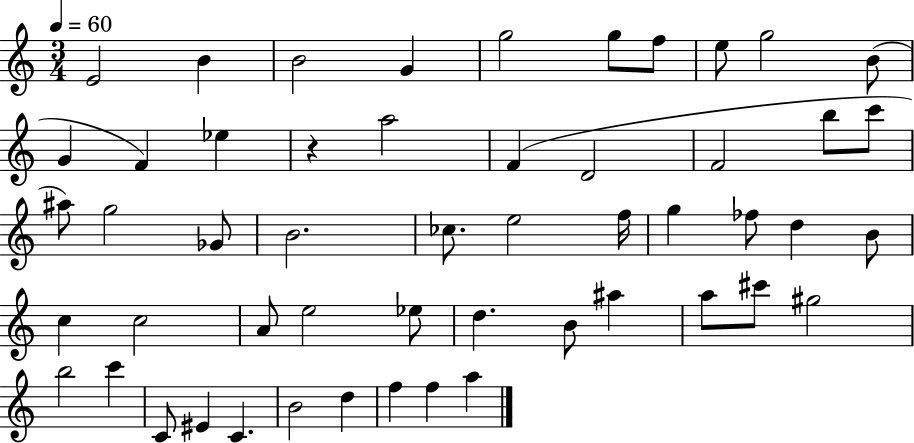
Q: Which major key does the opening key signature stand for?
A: C major